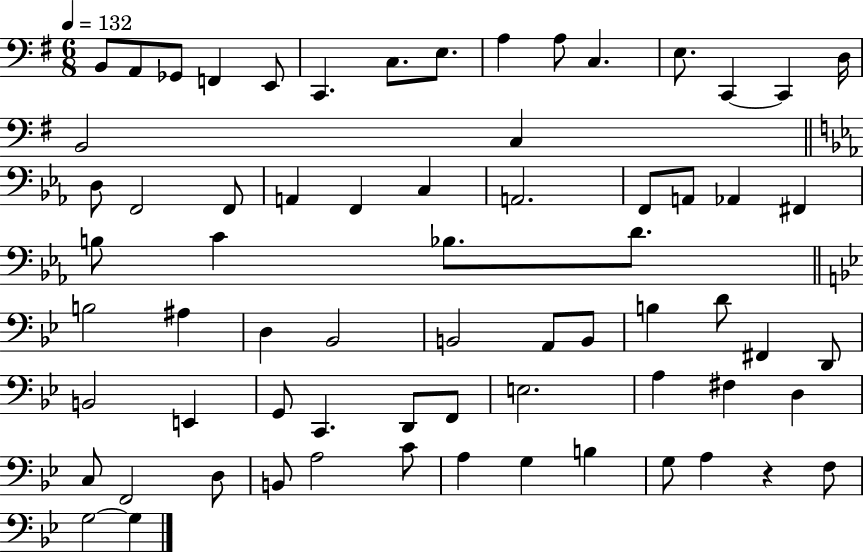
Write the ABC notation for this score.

X:1
T:
M:6/8
L:1/8
Q:1/4=132
K:G clef=bass
B,, A,, _G,, =F,,2 E,, | C,,3 C,3/2 E,3/2 | A,2 A, C,3 | E,3/2 C,,2- C,,2 D,/2 |
B,,4 C,2 ||
K:Eb clef=bass
D, F,,4 F,, | =A,,2 F,,2 C,2 | =A,,6 | F,, =A,, _A,,2 ^F,,2 |
=B, C2 _B,3/2 D3/2 ||
K:Bb clef=bass
=B,4 ^A,2 | D,2 B,,4 | =B,,4 A,, =B,, | =B,2 D ^F,,2 D,, |
=B,,4 =E,,2 | G,, C,,3 D,, F,, | =E,6 | A,2 ^F,2 D,2 |
C, F,,4 D, | =B,, A,4 C | A,2 G,2 =B,2 | G, A,2 z2 F, |
G,4- G,2 |]